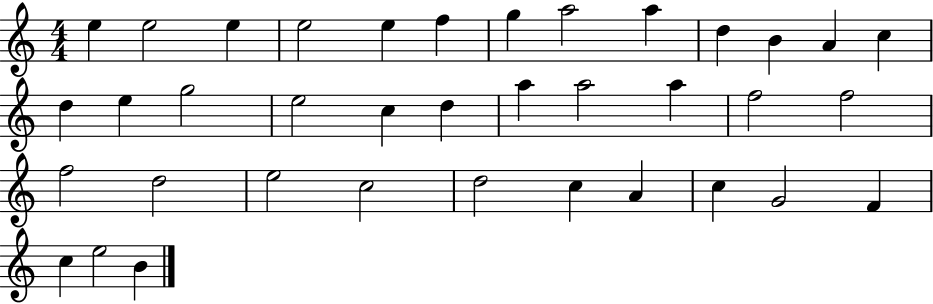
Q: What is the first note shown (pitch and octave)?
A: E5